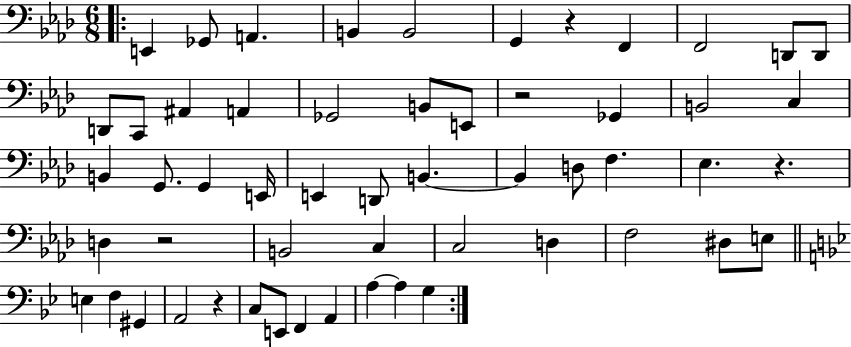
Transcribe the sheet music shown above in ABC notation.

X:1
T:
M:6/8
L:1/8
K:Ab clef=bass
|: =E,,2 _G,, =A,,3 | =B,,2 =B,,4 | G,,2 z2 F,,2 | F,,4 =D,, =D,, |
=D,, C,, ^A,,2 =A,,2 | _G,,4 =B,, =E,, | z4 _G,,2 | =B,,4 C,2 |
=B,,2 G,,3/2 G,,2 =E,,/2 | =E,,2 =D,, =B,,3- | =B,,2 =D, F,3 | E,3 z3 |
=D,2 z4 | =B,,4 C,2 | C,4 =D,2 | F,4 ^D, =E, ||
K:Bb clef=bass
=E,2 F,2 ^G,,2 | A,,4 z2 | C, =E,, F,,2 A,,2 | A,2- A,2 G,2 :|